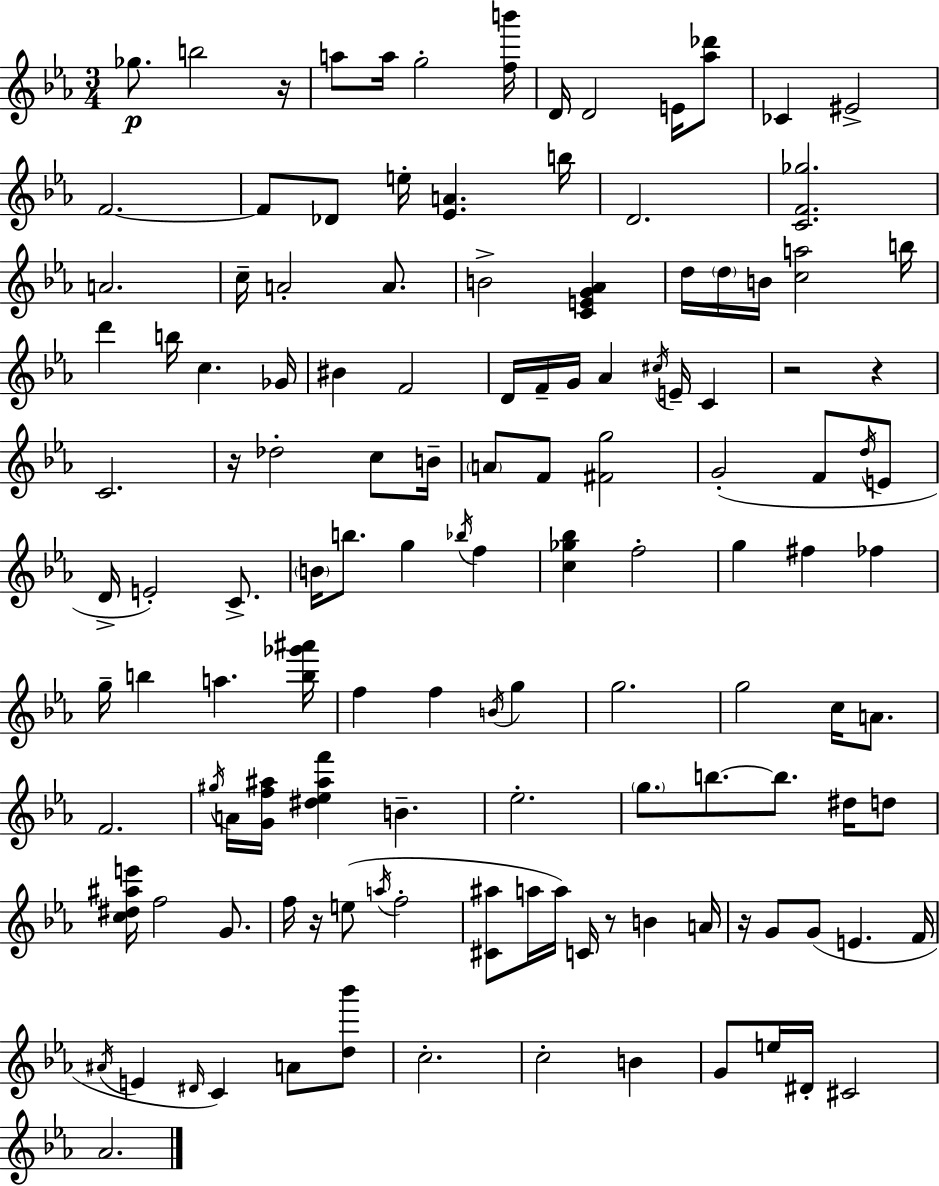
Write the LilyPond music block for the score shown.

{
  \clef treble
  \numericTimeSignature
  \time 3/4
  \key c \minor
  ges''8.\p b''2 r16 | a''8 a''16 g''2-. <f'' b'''>16 | d'16 d'2 e'16 <aes'' des'''>8 | ces'4 eis'2-> | \break f'2.~ | f'8 des'8 e''16-. <ees' a'>4. b''16 | d'2. | <c' f' ges''>2. | \break a'2. | c''16-- a'2-. a'8. | b'2-> <c' e' g' aes'>4 | d''16 \parenthesize d''16 b'16 <c'' a''>2 b''16 | \break d'''4 b''16 c''4. ges'16 | bis'4 f'2 | d'16 f'16-- g'16 aes'4 \acciaccatura { cis''16 } e'16-- c'4 | r2 r4 | \break c'2. | r16 des''2-. c''8 b'16-- | \parenthesize a'8 f'8 <fis' g''>2 | g'2-.( f'8 \acciaccatura { d''16 } e'8 | \break d'16-> e'2-.) c'8.-> | \parenthesize b'16 b''8. g''4 \acciaccatura { bes''16 } f''4 | <c'' ges'' bes''>4 f''2-. | g''4 fis''4 fes''4 | \break g''16-- b''4 a''4. <b'' ges''' ais'''>16 | f''4 f''4 \acciaccatura { b'16 } g''4 | g''2. | g''2 c''16 a'8. | \break f'2. | \acciaccatura { gis''16 } a'16 <g' f'' ais''>16 <dis'' ees'' ais'' f'''>4 b'4.-- | ees''2.-. | \parenthesize g''8. b''8.~ b''8. dis''16 d''8 | \break <c'' dis'' ais'' e'''>16 f''2 g'8. | f''16 r16 e''8( \acciaccatura { a''16 } f''2-. | <cis' ais''>8 a''16 a''16) c'16 r8 b'4 a'16 | r16 g'8 g'8( e'4. f'16 | \break \acciaccatura { ais'16 } e'4 \grace { dis'16 }) c'4 a'8 <d'' bes'''>8 | c''2.-. | c''2-. b'4 | g'8 e''16 dis'16-. cis'2 | \break aes'2. | \bar "|."
}